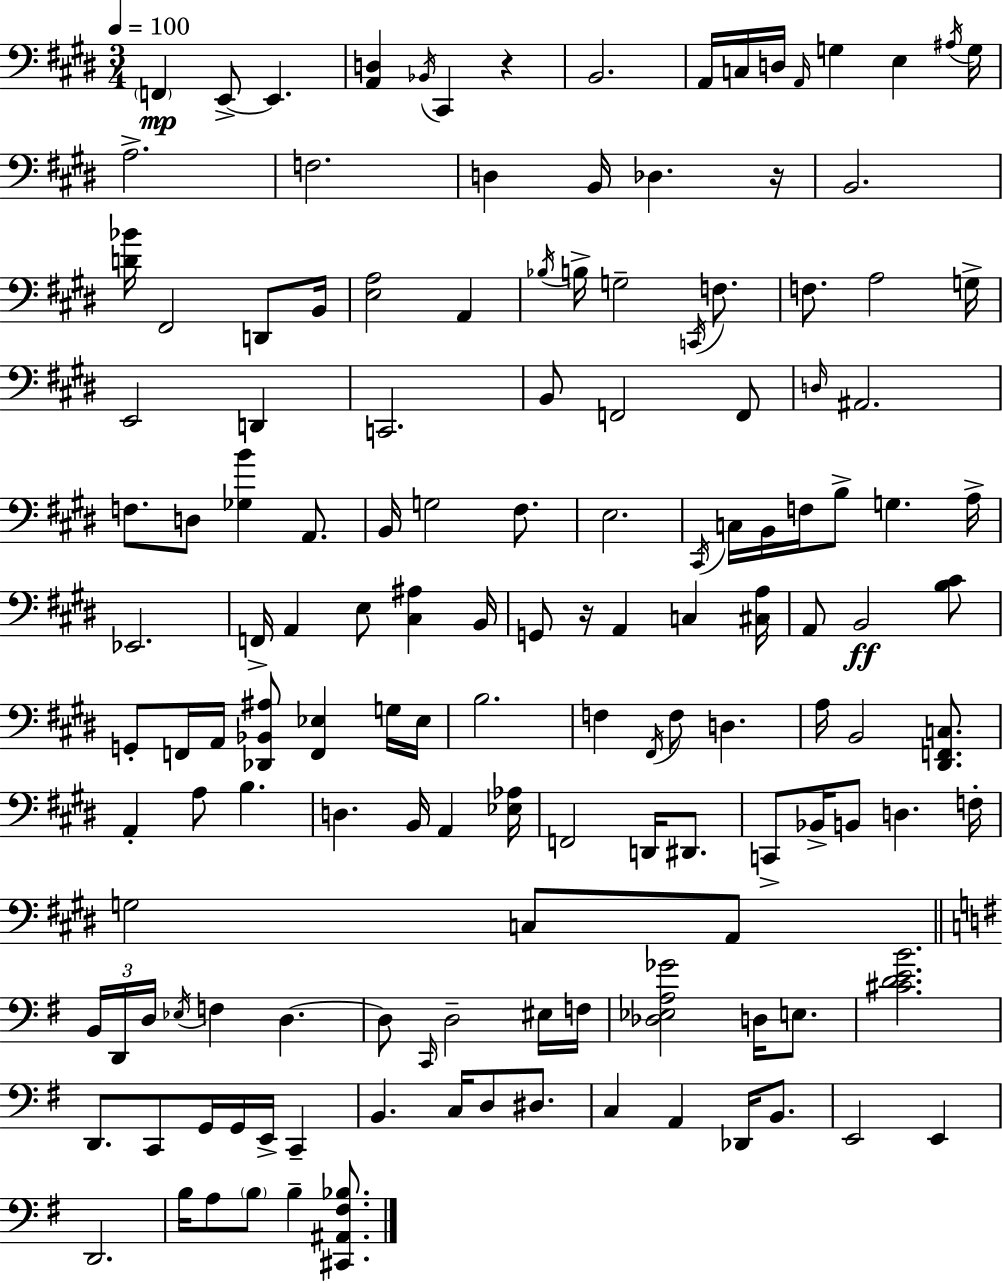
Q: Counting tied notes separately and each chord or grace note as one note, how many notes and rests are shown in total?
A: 144